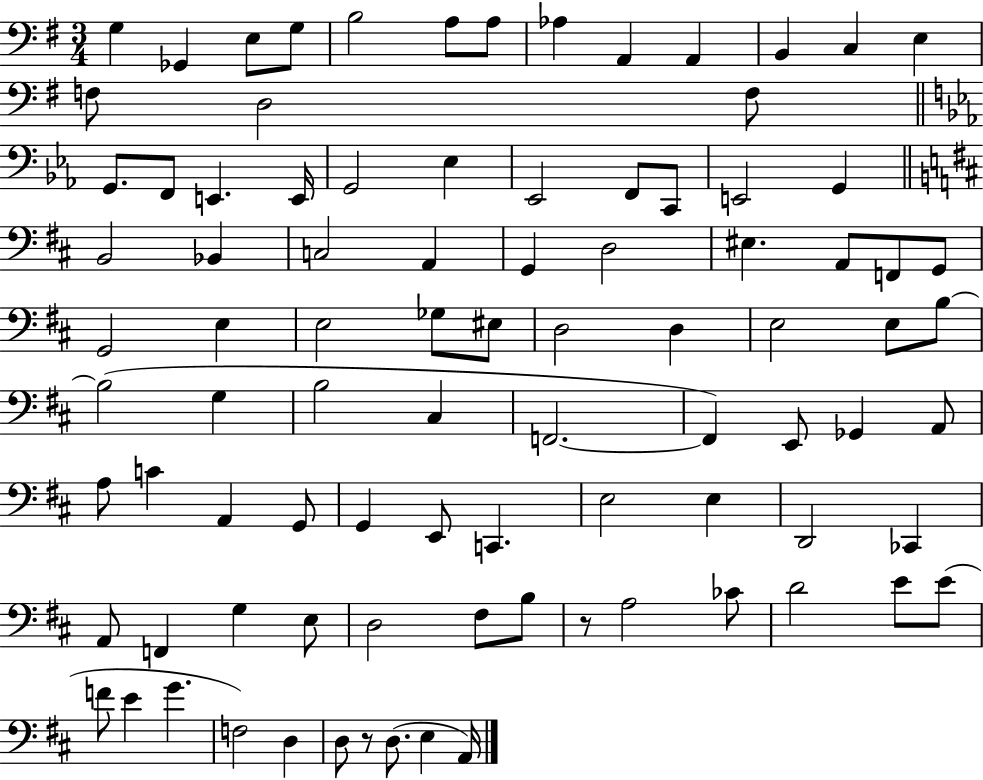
{
  \clef bass
  \numericTimeSignature
  \time 3/4
  \key g \major
  g4 ges,4 e8 g8 | b2 a8 a8 | aes4 a,4 a,4 | b,4 c4 e4 | \break f8 d2 f8 | \bar "||" \break \key ees \major g,8. f,8 e,4. e,16 | g,2 ees4 | ees,2 f,8 c,8 | e,2 g,4 | \break \bar "||" \break \key d \major b,2 bes,4 | c2 a,4 | g,4 d2 | eis4. a,8 f,8 g,8 | \break g,2 e4 | e2 ges8 eis8 | d2 d4 | e2 e8 b8~ | \break b2( g4 | b2 cis4 | f,2.~ | f,4) e,8 ges,4 a,8 | \break a8 c'4 a,4 g,8 | g,4 e,8 c,4. | e2 e4 | d,2 ces,4 | \break a,8 f,4 g4 e8 | d2 fis8 b8 | r8 a2 ces'8 | d'2 e'8 e'8( | \break f'8 e'4 g'4. | f2) d4 | d8 r8 d8.( e4 a,16) | \bar "|."
}